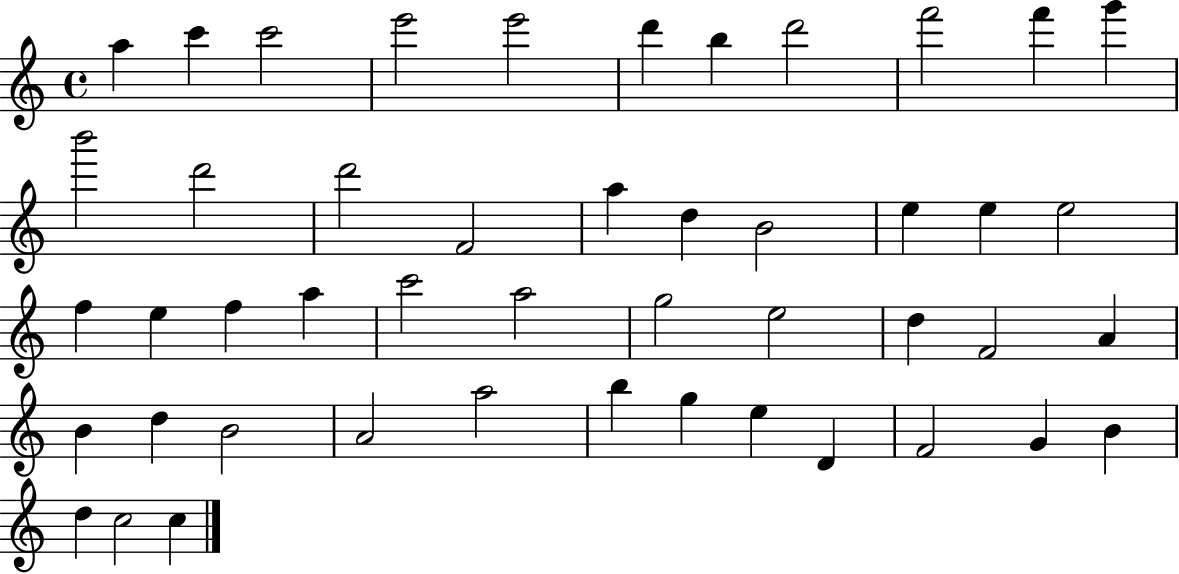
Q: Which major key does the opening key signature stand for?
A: C major